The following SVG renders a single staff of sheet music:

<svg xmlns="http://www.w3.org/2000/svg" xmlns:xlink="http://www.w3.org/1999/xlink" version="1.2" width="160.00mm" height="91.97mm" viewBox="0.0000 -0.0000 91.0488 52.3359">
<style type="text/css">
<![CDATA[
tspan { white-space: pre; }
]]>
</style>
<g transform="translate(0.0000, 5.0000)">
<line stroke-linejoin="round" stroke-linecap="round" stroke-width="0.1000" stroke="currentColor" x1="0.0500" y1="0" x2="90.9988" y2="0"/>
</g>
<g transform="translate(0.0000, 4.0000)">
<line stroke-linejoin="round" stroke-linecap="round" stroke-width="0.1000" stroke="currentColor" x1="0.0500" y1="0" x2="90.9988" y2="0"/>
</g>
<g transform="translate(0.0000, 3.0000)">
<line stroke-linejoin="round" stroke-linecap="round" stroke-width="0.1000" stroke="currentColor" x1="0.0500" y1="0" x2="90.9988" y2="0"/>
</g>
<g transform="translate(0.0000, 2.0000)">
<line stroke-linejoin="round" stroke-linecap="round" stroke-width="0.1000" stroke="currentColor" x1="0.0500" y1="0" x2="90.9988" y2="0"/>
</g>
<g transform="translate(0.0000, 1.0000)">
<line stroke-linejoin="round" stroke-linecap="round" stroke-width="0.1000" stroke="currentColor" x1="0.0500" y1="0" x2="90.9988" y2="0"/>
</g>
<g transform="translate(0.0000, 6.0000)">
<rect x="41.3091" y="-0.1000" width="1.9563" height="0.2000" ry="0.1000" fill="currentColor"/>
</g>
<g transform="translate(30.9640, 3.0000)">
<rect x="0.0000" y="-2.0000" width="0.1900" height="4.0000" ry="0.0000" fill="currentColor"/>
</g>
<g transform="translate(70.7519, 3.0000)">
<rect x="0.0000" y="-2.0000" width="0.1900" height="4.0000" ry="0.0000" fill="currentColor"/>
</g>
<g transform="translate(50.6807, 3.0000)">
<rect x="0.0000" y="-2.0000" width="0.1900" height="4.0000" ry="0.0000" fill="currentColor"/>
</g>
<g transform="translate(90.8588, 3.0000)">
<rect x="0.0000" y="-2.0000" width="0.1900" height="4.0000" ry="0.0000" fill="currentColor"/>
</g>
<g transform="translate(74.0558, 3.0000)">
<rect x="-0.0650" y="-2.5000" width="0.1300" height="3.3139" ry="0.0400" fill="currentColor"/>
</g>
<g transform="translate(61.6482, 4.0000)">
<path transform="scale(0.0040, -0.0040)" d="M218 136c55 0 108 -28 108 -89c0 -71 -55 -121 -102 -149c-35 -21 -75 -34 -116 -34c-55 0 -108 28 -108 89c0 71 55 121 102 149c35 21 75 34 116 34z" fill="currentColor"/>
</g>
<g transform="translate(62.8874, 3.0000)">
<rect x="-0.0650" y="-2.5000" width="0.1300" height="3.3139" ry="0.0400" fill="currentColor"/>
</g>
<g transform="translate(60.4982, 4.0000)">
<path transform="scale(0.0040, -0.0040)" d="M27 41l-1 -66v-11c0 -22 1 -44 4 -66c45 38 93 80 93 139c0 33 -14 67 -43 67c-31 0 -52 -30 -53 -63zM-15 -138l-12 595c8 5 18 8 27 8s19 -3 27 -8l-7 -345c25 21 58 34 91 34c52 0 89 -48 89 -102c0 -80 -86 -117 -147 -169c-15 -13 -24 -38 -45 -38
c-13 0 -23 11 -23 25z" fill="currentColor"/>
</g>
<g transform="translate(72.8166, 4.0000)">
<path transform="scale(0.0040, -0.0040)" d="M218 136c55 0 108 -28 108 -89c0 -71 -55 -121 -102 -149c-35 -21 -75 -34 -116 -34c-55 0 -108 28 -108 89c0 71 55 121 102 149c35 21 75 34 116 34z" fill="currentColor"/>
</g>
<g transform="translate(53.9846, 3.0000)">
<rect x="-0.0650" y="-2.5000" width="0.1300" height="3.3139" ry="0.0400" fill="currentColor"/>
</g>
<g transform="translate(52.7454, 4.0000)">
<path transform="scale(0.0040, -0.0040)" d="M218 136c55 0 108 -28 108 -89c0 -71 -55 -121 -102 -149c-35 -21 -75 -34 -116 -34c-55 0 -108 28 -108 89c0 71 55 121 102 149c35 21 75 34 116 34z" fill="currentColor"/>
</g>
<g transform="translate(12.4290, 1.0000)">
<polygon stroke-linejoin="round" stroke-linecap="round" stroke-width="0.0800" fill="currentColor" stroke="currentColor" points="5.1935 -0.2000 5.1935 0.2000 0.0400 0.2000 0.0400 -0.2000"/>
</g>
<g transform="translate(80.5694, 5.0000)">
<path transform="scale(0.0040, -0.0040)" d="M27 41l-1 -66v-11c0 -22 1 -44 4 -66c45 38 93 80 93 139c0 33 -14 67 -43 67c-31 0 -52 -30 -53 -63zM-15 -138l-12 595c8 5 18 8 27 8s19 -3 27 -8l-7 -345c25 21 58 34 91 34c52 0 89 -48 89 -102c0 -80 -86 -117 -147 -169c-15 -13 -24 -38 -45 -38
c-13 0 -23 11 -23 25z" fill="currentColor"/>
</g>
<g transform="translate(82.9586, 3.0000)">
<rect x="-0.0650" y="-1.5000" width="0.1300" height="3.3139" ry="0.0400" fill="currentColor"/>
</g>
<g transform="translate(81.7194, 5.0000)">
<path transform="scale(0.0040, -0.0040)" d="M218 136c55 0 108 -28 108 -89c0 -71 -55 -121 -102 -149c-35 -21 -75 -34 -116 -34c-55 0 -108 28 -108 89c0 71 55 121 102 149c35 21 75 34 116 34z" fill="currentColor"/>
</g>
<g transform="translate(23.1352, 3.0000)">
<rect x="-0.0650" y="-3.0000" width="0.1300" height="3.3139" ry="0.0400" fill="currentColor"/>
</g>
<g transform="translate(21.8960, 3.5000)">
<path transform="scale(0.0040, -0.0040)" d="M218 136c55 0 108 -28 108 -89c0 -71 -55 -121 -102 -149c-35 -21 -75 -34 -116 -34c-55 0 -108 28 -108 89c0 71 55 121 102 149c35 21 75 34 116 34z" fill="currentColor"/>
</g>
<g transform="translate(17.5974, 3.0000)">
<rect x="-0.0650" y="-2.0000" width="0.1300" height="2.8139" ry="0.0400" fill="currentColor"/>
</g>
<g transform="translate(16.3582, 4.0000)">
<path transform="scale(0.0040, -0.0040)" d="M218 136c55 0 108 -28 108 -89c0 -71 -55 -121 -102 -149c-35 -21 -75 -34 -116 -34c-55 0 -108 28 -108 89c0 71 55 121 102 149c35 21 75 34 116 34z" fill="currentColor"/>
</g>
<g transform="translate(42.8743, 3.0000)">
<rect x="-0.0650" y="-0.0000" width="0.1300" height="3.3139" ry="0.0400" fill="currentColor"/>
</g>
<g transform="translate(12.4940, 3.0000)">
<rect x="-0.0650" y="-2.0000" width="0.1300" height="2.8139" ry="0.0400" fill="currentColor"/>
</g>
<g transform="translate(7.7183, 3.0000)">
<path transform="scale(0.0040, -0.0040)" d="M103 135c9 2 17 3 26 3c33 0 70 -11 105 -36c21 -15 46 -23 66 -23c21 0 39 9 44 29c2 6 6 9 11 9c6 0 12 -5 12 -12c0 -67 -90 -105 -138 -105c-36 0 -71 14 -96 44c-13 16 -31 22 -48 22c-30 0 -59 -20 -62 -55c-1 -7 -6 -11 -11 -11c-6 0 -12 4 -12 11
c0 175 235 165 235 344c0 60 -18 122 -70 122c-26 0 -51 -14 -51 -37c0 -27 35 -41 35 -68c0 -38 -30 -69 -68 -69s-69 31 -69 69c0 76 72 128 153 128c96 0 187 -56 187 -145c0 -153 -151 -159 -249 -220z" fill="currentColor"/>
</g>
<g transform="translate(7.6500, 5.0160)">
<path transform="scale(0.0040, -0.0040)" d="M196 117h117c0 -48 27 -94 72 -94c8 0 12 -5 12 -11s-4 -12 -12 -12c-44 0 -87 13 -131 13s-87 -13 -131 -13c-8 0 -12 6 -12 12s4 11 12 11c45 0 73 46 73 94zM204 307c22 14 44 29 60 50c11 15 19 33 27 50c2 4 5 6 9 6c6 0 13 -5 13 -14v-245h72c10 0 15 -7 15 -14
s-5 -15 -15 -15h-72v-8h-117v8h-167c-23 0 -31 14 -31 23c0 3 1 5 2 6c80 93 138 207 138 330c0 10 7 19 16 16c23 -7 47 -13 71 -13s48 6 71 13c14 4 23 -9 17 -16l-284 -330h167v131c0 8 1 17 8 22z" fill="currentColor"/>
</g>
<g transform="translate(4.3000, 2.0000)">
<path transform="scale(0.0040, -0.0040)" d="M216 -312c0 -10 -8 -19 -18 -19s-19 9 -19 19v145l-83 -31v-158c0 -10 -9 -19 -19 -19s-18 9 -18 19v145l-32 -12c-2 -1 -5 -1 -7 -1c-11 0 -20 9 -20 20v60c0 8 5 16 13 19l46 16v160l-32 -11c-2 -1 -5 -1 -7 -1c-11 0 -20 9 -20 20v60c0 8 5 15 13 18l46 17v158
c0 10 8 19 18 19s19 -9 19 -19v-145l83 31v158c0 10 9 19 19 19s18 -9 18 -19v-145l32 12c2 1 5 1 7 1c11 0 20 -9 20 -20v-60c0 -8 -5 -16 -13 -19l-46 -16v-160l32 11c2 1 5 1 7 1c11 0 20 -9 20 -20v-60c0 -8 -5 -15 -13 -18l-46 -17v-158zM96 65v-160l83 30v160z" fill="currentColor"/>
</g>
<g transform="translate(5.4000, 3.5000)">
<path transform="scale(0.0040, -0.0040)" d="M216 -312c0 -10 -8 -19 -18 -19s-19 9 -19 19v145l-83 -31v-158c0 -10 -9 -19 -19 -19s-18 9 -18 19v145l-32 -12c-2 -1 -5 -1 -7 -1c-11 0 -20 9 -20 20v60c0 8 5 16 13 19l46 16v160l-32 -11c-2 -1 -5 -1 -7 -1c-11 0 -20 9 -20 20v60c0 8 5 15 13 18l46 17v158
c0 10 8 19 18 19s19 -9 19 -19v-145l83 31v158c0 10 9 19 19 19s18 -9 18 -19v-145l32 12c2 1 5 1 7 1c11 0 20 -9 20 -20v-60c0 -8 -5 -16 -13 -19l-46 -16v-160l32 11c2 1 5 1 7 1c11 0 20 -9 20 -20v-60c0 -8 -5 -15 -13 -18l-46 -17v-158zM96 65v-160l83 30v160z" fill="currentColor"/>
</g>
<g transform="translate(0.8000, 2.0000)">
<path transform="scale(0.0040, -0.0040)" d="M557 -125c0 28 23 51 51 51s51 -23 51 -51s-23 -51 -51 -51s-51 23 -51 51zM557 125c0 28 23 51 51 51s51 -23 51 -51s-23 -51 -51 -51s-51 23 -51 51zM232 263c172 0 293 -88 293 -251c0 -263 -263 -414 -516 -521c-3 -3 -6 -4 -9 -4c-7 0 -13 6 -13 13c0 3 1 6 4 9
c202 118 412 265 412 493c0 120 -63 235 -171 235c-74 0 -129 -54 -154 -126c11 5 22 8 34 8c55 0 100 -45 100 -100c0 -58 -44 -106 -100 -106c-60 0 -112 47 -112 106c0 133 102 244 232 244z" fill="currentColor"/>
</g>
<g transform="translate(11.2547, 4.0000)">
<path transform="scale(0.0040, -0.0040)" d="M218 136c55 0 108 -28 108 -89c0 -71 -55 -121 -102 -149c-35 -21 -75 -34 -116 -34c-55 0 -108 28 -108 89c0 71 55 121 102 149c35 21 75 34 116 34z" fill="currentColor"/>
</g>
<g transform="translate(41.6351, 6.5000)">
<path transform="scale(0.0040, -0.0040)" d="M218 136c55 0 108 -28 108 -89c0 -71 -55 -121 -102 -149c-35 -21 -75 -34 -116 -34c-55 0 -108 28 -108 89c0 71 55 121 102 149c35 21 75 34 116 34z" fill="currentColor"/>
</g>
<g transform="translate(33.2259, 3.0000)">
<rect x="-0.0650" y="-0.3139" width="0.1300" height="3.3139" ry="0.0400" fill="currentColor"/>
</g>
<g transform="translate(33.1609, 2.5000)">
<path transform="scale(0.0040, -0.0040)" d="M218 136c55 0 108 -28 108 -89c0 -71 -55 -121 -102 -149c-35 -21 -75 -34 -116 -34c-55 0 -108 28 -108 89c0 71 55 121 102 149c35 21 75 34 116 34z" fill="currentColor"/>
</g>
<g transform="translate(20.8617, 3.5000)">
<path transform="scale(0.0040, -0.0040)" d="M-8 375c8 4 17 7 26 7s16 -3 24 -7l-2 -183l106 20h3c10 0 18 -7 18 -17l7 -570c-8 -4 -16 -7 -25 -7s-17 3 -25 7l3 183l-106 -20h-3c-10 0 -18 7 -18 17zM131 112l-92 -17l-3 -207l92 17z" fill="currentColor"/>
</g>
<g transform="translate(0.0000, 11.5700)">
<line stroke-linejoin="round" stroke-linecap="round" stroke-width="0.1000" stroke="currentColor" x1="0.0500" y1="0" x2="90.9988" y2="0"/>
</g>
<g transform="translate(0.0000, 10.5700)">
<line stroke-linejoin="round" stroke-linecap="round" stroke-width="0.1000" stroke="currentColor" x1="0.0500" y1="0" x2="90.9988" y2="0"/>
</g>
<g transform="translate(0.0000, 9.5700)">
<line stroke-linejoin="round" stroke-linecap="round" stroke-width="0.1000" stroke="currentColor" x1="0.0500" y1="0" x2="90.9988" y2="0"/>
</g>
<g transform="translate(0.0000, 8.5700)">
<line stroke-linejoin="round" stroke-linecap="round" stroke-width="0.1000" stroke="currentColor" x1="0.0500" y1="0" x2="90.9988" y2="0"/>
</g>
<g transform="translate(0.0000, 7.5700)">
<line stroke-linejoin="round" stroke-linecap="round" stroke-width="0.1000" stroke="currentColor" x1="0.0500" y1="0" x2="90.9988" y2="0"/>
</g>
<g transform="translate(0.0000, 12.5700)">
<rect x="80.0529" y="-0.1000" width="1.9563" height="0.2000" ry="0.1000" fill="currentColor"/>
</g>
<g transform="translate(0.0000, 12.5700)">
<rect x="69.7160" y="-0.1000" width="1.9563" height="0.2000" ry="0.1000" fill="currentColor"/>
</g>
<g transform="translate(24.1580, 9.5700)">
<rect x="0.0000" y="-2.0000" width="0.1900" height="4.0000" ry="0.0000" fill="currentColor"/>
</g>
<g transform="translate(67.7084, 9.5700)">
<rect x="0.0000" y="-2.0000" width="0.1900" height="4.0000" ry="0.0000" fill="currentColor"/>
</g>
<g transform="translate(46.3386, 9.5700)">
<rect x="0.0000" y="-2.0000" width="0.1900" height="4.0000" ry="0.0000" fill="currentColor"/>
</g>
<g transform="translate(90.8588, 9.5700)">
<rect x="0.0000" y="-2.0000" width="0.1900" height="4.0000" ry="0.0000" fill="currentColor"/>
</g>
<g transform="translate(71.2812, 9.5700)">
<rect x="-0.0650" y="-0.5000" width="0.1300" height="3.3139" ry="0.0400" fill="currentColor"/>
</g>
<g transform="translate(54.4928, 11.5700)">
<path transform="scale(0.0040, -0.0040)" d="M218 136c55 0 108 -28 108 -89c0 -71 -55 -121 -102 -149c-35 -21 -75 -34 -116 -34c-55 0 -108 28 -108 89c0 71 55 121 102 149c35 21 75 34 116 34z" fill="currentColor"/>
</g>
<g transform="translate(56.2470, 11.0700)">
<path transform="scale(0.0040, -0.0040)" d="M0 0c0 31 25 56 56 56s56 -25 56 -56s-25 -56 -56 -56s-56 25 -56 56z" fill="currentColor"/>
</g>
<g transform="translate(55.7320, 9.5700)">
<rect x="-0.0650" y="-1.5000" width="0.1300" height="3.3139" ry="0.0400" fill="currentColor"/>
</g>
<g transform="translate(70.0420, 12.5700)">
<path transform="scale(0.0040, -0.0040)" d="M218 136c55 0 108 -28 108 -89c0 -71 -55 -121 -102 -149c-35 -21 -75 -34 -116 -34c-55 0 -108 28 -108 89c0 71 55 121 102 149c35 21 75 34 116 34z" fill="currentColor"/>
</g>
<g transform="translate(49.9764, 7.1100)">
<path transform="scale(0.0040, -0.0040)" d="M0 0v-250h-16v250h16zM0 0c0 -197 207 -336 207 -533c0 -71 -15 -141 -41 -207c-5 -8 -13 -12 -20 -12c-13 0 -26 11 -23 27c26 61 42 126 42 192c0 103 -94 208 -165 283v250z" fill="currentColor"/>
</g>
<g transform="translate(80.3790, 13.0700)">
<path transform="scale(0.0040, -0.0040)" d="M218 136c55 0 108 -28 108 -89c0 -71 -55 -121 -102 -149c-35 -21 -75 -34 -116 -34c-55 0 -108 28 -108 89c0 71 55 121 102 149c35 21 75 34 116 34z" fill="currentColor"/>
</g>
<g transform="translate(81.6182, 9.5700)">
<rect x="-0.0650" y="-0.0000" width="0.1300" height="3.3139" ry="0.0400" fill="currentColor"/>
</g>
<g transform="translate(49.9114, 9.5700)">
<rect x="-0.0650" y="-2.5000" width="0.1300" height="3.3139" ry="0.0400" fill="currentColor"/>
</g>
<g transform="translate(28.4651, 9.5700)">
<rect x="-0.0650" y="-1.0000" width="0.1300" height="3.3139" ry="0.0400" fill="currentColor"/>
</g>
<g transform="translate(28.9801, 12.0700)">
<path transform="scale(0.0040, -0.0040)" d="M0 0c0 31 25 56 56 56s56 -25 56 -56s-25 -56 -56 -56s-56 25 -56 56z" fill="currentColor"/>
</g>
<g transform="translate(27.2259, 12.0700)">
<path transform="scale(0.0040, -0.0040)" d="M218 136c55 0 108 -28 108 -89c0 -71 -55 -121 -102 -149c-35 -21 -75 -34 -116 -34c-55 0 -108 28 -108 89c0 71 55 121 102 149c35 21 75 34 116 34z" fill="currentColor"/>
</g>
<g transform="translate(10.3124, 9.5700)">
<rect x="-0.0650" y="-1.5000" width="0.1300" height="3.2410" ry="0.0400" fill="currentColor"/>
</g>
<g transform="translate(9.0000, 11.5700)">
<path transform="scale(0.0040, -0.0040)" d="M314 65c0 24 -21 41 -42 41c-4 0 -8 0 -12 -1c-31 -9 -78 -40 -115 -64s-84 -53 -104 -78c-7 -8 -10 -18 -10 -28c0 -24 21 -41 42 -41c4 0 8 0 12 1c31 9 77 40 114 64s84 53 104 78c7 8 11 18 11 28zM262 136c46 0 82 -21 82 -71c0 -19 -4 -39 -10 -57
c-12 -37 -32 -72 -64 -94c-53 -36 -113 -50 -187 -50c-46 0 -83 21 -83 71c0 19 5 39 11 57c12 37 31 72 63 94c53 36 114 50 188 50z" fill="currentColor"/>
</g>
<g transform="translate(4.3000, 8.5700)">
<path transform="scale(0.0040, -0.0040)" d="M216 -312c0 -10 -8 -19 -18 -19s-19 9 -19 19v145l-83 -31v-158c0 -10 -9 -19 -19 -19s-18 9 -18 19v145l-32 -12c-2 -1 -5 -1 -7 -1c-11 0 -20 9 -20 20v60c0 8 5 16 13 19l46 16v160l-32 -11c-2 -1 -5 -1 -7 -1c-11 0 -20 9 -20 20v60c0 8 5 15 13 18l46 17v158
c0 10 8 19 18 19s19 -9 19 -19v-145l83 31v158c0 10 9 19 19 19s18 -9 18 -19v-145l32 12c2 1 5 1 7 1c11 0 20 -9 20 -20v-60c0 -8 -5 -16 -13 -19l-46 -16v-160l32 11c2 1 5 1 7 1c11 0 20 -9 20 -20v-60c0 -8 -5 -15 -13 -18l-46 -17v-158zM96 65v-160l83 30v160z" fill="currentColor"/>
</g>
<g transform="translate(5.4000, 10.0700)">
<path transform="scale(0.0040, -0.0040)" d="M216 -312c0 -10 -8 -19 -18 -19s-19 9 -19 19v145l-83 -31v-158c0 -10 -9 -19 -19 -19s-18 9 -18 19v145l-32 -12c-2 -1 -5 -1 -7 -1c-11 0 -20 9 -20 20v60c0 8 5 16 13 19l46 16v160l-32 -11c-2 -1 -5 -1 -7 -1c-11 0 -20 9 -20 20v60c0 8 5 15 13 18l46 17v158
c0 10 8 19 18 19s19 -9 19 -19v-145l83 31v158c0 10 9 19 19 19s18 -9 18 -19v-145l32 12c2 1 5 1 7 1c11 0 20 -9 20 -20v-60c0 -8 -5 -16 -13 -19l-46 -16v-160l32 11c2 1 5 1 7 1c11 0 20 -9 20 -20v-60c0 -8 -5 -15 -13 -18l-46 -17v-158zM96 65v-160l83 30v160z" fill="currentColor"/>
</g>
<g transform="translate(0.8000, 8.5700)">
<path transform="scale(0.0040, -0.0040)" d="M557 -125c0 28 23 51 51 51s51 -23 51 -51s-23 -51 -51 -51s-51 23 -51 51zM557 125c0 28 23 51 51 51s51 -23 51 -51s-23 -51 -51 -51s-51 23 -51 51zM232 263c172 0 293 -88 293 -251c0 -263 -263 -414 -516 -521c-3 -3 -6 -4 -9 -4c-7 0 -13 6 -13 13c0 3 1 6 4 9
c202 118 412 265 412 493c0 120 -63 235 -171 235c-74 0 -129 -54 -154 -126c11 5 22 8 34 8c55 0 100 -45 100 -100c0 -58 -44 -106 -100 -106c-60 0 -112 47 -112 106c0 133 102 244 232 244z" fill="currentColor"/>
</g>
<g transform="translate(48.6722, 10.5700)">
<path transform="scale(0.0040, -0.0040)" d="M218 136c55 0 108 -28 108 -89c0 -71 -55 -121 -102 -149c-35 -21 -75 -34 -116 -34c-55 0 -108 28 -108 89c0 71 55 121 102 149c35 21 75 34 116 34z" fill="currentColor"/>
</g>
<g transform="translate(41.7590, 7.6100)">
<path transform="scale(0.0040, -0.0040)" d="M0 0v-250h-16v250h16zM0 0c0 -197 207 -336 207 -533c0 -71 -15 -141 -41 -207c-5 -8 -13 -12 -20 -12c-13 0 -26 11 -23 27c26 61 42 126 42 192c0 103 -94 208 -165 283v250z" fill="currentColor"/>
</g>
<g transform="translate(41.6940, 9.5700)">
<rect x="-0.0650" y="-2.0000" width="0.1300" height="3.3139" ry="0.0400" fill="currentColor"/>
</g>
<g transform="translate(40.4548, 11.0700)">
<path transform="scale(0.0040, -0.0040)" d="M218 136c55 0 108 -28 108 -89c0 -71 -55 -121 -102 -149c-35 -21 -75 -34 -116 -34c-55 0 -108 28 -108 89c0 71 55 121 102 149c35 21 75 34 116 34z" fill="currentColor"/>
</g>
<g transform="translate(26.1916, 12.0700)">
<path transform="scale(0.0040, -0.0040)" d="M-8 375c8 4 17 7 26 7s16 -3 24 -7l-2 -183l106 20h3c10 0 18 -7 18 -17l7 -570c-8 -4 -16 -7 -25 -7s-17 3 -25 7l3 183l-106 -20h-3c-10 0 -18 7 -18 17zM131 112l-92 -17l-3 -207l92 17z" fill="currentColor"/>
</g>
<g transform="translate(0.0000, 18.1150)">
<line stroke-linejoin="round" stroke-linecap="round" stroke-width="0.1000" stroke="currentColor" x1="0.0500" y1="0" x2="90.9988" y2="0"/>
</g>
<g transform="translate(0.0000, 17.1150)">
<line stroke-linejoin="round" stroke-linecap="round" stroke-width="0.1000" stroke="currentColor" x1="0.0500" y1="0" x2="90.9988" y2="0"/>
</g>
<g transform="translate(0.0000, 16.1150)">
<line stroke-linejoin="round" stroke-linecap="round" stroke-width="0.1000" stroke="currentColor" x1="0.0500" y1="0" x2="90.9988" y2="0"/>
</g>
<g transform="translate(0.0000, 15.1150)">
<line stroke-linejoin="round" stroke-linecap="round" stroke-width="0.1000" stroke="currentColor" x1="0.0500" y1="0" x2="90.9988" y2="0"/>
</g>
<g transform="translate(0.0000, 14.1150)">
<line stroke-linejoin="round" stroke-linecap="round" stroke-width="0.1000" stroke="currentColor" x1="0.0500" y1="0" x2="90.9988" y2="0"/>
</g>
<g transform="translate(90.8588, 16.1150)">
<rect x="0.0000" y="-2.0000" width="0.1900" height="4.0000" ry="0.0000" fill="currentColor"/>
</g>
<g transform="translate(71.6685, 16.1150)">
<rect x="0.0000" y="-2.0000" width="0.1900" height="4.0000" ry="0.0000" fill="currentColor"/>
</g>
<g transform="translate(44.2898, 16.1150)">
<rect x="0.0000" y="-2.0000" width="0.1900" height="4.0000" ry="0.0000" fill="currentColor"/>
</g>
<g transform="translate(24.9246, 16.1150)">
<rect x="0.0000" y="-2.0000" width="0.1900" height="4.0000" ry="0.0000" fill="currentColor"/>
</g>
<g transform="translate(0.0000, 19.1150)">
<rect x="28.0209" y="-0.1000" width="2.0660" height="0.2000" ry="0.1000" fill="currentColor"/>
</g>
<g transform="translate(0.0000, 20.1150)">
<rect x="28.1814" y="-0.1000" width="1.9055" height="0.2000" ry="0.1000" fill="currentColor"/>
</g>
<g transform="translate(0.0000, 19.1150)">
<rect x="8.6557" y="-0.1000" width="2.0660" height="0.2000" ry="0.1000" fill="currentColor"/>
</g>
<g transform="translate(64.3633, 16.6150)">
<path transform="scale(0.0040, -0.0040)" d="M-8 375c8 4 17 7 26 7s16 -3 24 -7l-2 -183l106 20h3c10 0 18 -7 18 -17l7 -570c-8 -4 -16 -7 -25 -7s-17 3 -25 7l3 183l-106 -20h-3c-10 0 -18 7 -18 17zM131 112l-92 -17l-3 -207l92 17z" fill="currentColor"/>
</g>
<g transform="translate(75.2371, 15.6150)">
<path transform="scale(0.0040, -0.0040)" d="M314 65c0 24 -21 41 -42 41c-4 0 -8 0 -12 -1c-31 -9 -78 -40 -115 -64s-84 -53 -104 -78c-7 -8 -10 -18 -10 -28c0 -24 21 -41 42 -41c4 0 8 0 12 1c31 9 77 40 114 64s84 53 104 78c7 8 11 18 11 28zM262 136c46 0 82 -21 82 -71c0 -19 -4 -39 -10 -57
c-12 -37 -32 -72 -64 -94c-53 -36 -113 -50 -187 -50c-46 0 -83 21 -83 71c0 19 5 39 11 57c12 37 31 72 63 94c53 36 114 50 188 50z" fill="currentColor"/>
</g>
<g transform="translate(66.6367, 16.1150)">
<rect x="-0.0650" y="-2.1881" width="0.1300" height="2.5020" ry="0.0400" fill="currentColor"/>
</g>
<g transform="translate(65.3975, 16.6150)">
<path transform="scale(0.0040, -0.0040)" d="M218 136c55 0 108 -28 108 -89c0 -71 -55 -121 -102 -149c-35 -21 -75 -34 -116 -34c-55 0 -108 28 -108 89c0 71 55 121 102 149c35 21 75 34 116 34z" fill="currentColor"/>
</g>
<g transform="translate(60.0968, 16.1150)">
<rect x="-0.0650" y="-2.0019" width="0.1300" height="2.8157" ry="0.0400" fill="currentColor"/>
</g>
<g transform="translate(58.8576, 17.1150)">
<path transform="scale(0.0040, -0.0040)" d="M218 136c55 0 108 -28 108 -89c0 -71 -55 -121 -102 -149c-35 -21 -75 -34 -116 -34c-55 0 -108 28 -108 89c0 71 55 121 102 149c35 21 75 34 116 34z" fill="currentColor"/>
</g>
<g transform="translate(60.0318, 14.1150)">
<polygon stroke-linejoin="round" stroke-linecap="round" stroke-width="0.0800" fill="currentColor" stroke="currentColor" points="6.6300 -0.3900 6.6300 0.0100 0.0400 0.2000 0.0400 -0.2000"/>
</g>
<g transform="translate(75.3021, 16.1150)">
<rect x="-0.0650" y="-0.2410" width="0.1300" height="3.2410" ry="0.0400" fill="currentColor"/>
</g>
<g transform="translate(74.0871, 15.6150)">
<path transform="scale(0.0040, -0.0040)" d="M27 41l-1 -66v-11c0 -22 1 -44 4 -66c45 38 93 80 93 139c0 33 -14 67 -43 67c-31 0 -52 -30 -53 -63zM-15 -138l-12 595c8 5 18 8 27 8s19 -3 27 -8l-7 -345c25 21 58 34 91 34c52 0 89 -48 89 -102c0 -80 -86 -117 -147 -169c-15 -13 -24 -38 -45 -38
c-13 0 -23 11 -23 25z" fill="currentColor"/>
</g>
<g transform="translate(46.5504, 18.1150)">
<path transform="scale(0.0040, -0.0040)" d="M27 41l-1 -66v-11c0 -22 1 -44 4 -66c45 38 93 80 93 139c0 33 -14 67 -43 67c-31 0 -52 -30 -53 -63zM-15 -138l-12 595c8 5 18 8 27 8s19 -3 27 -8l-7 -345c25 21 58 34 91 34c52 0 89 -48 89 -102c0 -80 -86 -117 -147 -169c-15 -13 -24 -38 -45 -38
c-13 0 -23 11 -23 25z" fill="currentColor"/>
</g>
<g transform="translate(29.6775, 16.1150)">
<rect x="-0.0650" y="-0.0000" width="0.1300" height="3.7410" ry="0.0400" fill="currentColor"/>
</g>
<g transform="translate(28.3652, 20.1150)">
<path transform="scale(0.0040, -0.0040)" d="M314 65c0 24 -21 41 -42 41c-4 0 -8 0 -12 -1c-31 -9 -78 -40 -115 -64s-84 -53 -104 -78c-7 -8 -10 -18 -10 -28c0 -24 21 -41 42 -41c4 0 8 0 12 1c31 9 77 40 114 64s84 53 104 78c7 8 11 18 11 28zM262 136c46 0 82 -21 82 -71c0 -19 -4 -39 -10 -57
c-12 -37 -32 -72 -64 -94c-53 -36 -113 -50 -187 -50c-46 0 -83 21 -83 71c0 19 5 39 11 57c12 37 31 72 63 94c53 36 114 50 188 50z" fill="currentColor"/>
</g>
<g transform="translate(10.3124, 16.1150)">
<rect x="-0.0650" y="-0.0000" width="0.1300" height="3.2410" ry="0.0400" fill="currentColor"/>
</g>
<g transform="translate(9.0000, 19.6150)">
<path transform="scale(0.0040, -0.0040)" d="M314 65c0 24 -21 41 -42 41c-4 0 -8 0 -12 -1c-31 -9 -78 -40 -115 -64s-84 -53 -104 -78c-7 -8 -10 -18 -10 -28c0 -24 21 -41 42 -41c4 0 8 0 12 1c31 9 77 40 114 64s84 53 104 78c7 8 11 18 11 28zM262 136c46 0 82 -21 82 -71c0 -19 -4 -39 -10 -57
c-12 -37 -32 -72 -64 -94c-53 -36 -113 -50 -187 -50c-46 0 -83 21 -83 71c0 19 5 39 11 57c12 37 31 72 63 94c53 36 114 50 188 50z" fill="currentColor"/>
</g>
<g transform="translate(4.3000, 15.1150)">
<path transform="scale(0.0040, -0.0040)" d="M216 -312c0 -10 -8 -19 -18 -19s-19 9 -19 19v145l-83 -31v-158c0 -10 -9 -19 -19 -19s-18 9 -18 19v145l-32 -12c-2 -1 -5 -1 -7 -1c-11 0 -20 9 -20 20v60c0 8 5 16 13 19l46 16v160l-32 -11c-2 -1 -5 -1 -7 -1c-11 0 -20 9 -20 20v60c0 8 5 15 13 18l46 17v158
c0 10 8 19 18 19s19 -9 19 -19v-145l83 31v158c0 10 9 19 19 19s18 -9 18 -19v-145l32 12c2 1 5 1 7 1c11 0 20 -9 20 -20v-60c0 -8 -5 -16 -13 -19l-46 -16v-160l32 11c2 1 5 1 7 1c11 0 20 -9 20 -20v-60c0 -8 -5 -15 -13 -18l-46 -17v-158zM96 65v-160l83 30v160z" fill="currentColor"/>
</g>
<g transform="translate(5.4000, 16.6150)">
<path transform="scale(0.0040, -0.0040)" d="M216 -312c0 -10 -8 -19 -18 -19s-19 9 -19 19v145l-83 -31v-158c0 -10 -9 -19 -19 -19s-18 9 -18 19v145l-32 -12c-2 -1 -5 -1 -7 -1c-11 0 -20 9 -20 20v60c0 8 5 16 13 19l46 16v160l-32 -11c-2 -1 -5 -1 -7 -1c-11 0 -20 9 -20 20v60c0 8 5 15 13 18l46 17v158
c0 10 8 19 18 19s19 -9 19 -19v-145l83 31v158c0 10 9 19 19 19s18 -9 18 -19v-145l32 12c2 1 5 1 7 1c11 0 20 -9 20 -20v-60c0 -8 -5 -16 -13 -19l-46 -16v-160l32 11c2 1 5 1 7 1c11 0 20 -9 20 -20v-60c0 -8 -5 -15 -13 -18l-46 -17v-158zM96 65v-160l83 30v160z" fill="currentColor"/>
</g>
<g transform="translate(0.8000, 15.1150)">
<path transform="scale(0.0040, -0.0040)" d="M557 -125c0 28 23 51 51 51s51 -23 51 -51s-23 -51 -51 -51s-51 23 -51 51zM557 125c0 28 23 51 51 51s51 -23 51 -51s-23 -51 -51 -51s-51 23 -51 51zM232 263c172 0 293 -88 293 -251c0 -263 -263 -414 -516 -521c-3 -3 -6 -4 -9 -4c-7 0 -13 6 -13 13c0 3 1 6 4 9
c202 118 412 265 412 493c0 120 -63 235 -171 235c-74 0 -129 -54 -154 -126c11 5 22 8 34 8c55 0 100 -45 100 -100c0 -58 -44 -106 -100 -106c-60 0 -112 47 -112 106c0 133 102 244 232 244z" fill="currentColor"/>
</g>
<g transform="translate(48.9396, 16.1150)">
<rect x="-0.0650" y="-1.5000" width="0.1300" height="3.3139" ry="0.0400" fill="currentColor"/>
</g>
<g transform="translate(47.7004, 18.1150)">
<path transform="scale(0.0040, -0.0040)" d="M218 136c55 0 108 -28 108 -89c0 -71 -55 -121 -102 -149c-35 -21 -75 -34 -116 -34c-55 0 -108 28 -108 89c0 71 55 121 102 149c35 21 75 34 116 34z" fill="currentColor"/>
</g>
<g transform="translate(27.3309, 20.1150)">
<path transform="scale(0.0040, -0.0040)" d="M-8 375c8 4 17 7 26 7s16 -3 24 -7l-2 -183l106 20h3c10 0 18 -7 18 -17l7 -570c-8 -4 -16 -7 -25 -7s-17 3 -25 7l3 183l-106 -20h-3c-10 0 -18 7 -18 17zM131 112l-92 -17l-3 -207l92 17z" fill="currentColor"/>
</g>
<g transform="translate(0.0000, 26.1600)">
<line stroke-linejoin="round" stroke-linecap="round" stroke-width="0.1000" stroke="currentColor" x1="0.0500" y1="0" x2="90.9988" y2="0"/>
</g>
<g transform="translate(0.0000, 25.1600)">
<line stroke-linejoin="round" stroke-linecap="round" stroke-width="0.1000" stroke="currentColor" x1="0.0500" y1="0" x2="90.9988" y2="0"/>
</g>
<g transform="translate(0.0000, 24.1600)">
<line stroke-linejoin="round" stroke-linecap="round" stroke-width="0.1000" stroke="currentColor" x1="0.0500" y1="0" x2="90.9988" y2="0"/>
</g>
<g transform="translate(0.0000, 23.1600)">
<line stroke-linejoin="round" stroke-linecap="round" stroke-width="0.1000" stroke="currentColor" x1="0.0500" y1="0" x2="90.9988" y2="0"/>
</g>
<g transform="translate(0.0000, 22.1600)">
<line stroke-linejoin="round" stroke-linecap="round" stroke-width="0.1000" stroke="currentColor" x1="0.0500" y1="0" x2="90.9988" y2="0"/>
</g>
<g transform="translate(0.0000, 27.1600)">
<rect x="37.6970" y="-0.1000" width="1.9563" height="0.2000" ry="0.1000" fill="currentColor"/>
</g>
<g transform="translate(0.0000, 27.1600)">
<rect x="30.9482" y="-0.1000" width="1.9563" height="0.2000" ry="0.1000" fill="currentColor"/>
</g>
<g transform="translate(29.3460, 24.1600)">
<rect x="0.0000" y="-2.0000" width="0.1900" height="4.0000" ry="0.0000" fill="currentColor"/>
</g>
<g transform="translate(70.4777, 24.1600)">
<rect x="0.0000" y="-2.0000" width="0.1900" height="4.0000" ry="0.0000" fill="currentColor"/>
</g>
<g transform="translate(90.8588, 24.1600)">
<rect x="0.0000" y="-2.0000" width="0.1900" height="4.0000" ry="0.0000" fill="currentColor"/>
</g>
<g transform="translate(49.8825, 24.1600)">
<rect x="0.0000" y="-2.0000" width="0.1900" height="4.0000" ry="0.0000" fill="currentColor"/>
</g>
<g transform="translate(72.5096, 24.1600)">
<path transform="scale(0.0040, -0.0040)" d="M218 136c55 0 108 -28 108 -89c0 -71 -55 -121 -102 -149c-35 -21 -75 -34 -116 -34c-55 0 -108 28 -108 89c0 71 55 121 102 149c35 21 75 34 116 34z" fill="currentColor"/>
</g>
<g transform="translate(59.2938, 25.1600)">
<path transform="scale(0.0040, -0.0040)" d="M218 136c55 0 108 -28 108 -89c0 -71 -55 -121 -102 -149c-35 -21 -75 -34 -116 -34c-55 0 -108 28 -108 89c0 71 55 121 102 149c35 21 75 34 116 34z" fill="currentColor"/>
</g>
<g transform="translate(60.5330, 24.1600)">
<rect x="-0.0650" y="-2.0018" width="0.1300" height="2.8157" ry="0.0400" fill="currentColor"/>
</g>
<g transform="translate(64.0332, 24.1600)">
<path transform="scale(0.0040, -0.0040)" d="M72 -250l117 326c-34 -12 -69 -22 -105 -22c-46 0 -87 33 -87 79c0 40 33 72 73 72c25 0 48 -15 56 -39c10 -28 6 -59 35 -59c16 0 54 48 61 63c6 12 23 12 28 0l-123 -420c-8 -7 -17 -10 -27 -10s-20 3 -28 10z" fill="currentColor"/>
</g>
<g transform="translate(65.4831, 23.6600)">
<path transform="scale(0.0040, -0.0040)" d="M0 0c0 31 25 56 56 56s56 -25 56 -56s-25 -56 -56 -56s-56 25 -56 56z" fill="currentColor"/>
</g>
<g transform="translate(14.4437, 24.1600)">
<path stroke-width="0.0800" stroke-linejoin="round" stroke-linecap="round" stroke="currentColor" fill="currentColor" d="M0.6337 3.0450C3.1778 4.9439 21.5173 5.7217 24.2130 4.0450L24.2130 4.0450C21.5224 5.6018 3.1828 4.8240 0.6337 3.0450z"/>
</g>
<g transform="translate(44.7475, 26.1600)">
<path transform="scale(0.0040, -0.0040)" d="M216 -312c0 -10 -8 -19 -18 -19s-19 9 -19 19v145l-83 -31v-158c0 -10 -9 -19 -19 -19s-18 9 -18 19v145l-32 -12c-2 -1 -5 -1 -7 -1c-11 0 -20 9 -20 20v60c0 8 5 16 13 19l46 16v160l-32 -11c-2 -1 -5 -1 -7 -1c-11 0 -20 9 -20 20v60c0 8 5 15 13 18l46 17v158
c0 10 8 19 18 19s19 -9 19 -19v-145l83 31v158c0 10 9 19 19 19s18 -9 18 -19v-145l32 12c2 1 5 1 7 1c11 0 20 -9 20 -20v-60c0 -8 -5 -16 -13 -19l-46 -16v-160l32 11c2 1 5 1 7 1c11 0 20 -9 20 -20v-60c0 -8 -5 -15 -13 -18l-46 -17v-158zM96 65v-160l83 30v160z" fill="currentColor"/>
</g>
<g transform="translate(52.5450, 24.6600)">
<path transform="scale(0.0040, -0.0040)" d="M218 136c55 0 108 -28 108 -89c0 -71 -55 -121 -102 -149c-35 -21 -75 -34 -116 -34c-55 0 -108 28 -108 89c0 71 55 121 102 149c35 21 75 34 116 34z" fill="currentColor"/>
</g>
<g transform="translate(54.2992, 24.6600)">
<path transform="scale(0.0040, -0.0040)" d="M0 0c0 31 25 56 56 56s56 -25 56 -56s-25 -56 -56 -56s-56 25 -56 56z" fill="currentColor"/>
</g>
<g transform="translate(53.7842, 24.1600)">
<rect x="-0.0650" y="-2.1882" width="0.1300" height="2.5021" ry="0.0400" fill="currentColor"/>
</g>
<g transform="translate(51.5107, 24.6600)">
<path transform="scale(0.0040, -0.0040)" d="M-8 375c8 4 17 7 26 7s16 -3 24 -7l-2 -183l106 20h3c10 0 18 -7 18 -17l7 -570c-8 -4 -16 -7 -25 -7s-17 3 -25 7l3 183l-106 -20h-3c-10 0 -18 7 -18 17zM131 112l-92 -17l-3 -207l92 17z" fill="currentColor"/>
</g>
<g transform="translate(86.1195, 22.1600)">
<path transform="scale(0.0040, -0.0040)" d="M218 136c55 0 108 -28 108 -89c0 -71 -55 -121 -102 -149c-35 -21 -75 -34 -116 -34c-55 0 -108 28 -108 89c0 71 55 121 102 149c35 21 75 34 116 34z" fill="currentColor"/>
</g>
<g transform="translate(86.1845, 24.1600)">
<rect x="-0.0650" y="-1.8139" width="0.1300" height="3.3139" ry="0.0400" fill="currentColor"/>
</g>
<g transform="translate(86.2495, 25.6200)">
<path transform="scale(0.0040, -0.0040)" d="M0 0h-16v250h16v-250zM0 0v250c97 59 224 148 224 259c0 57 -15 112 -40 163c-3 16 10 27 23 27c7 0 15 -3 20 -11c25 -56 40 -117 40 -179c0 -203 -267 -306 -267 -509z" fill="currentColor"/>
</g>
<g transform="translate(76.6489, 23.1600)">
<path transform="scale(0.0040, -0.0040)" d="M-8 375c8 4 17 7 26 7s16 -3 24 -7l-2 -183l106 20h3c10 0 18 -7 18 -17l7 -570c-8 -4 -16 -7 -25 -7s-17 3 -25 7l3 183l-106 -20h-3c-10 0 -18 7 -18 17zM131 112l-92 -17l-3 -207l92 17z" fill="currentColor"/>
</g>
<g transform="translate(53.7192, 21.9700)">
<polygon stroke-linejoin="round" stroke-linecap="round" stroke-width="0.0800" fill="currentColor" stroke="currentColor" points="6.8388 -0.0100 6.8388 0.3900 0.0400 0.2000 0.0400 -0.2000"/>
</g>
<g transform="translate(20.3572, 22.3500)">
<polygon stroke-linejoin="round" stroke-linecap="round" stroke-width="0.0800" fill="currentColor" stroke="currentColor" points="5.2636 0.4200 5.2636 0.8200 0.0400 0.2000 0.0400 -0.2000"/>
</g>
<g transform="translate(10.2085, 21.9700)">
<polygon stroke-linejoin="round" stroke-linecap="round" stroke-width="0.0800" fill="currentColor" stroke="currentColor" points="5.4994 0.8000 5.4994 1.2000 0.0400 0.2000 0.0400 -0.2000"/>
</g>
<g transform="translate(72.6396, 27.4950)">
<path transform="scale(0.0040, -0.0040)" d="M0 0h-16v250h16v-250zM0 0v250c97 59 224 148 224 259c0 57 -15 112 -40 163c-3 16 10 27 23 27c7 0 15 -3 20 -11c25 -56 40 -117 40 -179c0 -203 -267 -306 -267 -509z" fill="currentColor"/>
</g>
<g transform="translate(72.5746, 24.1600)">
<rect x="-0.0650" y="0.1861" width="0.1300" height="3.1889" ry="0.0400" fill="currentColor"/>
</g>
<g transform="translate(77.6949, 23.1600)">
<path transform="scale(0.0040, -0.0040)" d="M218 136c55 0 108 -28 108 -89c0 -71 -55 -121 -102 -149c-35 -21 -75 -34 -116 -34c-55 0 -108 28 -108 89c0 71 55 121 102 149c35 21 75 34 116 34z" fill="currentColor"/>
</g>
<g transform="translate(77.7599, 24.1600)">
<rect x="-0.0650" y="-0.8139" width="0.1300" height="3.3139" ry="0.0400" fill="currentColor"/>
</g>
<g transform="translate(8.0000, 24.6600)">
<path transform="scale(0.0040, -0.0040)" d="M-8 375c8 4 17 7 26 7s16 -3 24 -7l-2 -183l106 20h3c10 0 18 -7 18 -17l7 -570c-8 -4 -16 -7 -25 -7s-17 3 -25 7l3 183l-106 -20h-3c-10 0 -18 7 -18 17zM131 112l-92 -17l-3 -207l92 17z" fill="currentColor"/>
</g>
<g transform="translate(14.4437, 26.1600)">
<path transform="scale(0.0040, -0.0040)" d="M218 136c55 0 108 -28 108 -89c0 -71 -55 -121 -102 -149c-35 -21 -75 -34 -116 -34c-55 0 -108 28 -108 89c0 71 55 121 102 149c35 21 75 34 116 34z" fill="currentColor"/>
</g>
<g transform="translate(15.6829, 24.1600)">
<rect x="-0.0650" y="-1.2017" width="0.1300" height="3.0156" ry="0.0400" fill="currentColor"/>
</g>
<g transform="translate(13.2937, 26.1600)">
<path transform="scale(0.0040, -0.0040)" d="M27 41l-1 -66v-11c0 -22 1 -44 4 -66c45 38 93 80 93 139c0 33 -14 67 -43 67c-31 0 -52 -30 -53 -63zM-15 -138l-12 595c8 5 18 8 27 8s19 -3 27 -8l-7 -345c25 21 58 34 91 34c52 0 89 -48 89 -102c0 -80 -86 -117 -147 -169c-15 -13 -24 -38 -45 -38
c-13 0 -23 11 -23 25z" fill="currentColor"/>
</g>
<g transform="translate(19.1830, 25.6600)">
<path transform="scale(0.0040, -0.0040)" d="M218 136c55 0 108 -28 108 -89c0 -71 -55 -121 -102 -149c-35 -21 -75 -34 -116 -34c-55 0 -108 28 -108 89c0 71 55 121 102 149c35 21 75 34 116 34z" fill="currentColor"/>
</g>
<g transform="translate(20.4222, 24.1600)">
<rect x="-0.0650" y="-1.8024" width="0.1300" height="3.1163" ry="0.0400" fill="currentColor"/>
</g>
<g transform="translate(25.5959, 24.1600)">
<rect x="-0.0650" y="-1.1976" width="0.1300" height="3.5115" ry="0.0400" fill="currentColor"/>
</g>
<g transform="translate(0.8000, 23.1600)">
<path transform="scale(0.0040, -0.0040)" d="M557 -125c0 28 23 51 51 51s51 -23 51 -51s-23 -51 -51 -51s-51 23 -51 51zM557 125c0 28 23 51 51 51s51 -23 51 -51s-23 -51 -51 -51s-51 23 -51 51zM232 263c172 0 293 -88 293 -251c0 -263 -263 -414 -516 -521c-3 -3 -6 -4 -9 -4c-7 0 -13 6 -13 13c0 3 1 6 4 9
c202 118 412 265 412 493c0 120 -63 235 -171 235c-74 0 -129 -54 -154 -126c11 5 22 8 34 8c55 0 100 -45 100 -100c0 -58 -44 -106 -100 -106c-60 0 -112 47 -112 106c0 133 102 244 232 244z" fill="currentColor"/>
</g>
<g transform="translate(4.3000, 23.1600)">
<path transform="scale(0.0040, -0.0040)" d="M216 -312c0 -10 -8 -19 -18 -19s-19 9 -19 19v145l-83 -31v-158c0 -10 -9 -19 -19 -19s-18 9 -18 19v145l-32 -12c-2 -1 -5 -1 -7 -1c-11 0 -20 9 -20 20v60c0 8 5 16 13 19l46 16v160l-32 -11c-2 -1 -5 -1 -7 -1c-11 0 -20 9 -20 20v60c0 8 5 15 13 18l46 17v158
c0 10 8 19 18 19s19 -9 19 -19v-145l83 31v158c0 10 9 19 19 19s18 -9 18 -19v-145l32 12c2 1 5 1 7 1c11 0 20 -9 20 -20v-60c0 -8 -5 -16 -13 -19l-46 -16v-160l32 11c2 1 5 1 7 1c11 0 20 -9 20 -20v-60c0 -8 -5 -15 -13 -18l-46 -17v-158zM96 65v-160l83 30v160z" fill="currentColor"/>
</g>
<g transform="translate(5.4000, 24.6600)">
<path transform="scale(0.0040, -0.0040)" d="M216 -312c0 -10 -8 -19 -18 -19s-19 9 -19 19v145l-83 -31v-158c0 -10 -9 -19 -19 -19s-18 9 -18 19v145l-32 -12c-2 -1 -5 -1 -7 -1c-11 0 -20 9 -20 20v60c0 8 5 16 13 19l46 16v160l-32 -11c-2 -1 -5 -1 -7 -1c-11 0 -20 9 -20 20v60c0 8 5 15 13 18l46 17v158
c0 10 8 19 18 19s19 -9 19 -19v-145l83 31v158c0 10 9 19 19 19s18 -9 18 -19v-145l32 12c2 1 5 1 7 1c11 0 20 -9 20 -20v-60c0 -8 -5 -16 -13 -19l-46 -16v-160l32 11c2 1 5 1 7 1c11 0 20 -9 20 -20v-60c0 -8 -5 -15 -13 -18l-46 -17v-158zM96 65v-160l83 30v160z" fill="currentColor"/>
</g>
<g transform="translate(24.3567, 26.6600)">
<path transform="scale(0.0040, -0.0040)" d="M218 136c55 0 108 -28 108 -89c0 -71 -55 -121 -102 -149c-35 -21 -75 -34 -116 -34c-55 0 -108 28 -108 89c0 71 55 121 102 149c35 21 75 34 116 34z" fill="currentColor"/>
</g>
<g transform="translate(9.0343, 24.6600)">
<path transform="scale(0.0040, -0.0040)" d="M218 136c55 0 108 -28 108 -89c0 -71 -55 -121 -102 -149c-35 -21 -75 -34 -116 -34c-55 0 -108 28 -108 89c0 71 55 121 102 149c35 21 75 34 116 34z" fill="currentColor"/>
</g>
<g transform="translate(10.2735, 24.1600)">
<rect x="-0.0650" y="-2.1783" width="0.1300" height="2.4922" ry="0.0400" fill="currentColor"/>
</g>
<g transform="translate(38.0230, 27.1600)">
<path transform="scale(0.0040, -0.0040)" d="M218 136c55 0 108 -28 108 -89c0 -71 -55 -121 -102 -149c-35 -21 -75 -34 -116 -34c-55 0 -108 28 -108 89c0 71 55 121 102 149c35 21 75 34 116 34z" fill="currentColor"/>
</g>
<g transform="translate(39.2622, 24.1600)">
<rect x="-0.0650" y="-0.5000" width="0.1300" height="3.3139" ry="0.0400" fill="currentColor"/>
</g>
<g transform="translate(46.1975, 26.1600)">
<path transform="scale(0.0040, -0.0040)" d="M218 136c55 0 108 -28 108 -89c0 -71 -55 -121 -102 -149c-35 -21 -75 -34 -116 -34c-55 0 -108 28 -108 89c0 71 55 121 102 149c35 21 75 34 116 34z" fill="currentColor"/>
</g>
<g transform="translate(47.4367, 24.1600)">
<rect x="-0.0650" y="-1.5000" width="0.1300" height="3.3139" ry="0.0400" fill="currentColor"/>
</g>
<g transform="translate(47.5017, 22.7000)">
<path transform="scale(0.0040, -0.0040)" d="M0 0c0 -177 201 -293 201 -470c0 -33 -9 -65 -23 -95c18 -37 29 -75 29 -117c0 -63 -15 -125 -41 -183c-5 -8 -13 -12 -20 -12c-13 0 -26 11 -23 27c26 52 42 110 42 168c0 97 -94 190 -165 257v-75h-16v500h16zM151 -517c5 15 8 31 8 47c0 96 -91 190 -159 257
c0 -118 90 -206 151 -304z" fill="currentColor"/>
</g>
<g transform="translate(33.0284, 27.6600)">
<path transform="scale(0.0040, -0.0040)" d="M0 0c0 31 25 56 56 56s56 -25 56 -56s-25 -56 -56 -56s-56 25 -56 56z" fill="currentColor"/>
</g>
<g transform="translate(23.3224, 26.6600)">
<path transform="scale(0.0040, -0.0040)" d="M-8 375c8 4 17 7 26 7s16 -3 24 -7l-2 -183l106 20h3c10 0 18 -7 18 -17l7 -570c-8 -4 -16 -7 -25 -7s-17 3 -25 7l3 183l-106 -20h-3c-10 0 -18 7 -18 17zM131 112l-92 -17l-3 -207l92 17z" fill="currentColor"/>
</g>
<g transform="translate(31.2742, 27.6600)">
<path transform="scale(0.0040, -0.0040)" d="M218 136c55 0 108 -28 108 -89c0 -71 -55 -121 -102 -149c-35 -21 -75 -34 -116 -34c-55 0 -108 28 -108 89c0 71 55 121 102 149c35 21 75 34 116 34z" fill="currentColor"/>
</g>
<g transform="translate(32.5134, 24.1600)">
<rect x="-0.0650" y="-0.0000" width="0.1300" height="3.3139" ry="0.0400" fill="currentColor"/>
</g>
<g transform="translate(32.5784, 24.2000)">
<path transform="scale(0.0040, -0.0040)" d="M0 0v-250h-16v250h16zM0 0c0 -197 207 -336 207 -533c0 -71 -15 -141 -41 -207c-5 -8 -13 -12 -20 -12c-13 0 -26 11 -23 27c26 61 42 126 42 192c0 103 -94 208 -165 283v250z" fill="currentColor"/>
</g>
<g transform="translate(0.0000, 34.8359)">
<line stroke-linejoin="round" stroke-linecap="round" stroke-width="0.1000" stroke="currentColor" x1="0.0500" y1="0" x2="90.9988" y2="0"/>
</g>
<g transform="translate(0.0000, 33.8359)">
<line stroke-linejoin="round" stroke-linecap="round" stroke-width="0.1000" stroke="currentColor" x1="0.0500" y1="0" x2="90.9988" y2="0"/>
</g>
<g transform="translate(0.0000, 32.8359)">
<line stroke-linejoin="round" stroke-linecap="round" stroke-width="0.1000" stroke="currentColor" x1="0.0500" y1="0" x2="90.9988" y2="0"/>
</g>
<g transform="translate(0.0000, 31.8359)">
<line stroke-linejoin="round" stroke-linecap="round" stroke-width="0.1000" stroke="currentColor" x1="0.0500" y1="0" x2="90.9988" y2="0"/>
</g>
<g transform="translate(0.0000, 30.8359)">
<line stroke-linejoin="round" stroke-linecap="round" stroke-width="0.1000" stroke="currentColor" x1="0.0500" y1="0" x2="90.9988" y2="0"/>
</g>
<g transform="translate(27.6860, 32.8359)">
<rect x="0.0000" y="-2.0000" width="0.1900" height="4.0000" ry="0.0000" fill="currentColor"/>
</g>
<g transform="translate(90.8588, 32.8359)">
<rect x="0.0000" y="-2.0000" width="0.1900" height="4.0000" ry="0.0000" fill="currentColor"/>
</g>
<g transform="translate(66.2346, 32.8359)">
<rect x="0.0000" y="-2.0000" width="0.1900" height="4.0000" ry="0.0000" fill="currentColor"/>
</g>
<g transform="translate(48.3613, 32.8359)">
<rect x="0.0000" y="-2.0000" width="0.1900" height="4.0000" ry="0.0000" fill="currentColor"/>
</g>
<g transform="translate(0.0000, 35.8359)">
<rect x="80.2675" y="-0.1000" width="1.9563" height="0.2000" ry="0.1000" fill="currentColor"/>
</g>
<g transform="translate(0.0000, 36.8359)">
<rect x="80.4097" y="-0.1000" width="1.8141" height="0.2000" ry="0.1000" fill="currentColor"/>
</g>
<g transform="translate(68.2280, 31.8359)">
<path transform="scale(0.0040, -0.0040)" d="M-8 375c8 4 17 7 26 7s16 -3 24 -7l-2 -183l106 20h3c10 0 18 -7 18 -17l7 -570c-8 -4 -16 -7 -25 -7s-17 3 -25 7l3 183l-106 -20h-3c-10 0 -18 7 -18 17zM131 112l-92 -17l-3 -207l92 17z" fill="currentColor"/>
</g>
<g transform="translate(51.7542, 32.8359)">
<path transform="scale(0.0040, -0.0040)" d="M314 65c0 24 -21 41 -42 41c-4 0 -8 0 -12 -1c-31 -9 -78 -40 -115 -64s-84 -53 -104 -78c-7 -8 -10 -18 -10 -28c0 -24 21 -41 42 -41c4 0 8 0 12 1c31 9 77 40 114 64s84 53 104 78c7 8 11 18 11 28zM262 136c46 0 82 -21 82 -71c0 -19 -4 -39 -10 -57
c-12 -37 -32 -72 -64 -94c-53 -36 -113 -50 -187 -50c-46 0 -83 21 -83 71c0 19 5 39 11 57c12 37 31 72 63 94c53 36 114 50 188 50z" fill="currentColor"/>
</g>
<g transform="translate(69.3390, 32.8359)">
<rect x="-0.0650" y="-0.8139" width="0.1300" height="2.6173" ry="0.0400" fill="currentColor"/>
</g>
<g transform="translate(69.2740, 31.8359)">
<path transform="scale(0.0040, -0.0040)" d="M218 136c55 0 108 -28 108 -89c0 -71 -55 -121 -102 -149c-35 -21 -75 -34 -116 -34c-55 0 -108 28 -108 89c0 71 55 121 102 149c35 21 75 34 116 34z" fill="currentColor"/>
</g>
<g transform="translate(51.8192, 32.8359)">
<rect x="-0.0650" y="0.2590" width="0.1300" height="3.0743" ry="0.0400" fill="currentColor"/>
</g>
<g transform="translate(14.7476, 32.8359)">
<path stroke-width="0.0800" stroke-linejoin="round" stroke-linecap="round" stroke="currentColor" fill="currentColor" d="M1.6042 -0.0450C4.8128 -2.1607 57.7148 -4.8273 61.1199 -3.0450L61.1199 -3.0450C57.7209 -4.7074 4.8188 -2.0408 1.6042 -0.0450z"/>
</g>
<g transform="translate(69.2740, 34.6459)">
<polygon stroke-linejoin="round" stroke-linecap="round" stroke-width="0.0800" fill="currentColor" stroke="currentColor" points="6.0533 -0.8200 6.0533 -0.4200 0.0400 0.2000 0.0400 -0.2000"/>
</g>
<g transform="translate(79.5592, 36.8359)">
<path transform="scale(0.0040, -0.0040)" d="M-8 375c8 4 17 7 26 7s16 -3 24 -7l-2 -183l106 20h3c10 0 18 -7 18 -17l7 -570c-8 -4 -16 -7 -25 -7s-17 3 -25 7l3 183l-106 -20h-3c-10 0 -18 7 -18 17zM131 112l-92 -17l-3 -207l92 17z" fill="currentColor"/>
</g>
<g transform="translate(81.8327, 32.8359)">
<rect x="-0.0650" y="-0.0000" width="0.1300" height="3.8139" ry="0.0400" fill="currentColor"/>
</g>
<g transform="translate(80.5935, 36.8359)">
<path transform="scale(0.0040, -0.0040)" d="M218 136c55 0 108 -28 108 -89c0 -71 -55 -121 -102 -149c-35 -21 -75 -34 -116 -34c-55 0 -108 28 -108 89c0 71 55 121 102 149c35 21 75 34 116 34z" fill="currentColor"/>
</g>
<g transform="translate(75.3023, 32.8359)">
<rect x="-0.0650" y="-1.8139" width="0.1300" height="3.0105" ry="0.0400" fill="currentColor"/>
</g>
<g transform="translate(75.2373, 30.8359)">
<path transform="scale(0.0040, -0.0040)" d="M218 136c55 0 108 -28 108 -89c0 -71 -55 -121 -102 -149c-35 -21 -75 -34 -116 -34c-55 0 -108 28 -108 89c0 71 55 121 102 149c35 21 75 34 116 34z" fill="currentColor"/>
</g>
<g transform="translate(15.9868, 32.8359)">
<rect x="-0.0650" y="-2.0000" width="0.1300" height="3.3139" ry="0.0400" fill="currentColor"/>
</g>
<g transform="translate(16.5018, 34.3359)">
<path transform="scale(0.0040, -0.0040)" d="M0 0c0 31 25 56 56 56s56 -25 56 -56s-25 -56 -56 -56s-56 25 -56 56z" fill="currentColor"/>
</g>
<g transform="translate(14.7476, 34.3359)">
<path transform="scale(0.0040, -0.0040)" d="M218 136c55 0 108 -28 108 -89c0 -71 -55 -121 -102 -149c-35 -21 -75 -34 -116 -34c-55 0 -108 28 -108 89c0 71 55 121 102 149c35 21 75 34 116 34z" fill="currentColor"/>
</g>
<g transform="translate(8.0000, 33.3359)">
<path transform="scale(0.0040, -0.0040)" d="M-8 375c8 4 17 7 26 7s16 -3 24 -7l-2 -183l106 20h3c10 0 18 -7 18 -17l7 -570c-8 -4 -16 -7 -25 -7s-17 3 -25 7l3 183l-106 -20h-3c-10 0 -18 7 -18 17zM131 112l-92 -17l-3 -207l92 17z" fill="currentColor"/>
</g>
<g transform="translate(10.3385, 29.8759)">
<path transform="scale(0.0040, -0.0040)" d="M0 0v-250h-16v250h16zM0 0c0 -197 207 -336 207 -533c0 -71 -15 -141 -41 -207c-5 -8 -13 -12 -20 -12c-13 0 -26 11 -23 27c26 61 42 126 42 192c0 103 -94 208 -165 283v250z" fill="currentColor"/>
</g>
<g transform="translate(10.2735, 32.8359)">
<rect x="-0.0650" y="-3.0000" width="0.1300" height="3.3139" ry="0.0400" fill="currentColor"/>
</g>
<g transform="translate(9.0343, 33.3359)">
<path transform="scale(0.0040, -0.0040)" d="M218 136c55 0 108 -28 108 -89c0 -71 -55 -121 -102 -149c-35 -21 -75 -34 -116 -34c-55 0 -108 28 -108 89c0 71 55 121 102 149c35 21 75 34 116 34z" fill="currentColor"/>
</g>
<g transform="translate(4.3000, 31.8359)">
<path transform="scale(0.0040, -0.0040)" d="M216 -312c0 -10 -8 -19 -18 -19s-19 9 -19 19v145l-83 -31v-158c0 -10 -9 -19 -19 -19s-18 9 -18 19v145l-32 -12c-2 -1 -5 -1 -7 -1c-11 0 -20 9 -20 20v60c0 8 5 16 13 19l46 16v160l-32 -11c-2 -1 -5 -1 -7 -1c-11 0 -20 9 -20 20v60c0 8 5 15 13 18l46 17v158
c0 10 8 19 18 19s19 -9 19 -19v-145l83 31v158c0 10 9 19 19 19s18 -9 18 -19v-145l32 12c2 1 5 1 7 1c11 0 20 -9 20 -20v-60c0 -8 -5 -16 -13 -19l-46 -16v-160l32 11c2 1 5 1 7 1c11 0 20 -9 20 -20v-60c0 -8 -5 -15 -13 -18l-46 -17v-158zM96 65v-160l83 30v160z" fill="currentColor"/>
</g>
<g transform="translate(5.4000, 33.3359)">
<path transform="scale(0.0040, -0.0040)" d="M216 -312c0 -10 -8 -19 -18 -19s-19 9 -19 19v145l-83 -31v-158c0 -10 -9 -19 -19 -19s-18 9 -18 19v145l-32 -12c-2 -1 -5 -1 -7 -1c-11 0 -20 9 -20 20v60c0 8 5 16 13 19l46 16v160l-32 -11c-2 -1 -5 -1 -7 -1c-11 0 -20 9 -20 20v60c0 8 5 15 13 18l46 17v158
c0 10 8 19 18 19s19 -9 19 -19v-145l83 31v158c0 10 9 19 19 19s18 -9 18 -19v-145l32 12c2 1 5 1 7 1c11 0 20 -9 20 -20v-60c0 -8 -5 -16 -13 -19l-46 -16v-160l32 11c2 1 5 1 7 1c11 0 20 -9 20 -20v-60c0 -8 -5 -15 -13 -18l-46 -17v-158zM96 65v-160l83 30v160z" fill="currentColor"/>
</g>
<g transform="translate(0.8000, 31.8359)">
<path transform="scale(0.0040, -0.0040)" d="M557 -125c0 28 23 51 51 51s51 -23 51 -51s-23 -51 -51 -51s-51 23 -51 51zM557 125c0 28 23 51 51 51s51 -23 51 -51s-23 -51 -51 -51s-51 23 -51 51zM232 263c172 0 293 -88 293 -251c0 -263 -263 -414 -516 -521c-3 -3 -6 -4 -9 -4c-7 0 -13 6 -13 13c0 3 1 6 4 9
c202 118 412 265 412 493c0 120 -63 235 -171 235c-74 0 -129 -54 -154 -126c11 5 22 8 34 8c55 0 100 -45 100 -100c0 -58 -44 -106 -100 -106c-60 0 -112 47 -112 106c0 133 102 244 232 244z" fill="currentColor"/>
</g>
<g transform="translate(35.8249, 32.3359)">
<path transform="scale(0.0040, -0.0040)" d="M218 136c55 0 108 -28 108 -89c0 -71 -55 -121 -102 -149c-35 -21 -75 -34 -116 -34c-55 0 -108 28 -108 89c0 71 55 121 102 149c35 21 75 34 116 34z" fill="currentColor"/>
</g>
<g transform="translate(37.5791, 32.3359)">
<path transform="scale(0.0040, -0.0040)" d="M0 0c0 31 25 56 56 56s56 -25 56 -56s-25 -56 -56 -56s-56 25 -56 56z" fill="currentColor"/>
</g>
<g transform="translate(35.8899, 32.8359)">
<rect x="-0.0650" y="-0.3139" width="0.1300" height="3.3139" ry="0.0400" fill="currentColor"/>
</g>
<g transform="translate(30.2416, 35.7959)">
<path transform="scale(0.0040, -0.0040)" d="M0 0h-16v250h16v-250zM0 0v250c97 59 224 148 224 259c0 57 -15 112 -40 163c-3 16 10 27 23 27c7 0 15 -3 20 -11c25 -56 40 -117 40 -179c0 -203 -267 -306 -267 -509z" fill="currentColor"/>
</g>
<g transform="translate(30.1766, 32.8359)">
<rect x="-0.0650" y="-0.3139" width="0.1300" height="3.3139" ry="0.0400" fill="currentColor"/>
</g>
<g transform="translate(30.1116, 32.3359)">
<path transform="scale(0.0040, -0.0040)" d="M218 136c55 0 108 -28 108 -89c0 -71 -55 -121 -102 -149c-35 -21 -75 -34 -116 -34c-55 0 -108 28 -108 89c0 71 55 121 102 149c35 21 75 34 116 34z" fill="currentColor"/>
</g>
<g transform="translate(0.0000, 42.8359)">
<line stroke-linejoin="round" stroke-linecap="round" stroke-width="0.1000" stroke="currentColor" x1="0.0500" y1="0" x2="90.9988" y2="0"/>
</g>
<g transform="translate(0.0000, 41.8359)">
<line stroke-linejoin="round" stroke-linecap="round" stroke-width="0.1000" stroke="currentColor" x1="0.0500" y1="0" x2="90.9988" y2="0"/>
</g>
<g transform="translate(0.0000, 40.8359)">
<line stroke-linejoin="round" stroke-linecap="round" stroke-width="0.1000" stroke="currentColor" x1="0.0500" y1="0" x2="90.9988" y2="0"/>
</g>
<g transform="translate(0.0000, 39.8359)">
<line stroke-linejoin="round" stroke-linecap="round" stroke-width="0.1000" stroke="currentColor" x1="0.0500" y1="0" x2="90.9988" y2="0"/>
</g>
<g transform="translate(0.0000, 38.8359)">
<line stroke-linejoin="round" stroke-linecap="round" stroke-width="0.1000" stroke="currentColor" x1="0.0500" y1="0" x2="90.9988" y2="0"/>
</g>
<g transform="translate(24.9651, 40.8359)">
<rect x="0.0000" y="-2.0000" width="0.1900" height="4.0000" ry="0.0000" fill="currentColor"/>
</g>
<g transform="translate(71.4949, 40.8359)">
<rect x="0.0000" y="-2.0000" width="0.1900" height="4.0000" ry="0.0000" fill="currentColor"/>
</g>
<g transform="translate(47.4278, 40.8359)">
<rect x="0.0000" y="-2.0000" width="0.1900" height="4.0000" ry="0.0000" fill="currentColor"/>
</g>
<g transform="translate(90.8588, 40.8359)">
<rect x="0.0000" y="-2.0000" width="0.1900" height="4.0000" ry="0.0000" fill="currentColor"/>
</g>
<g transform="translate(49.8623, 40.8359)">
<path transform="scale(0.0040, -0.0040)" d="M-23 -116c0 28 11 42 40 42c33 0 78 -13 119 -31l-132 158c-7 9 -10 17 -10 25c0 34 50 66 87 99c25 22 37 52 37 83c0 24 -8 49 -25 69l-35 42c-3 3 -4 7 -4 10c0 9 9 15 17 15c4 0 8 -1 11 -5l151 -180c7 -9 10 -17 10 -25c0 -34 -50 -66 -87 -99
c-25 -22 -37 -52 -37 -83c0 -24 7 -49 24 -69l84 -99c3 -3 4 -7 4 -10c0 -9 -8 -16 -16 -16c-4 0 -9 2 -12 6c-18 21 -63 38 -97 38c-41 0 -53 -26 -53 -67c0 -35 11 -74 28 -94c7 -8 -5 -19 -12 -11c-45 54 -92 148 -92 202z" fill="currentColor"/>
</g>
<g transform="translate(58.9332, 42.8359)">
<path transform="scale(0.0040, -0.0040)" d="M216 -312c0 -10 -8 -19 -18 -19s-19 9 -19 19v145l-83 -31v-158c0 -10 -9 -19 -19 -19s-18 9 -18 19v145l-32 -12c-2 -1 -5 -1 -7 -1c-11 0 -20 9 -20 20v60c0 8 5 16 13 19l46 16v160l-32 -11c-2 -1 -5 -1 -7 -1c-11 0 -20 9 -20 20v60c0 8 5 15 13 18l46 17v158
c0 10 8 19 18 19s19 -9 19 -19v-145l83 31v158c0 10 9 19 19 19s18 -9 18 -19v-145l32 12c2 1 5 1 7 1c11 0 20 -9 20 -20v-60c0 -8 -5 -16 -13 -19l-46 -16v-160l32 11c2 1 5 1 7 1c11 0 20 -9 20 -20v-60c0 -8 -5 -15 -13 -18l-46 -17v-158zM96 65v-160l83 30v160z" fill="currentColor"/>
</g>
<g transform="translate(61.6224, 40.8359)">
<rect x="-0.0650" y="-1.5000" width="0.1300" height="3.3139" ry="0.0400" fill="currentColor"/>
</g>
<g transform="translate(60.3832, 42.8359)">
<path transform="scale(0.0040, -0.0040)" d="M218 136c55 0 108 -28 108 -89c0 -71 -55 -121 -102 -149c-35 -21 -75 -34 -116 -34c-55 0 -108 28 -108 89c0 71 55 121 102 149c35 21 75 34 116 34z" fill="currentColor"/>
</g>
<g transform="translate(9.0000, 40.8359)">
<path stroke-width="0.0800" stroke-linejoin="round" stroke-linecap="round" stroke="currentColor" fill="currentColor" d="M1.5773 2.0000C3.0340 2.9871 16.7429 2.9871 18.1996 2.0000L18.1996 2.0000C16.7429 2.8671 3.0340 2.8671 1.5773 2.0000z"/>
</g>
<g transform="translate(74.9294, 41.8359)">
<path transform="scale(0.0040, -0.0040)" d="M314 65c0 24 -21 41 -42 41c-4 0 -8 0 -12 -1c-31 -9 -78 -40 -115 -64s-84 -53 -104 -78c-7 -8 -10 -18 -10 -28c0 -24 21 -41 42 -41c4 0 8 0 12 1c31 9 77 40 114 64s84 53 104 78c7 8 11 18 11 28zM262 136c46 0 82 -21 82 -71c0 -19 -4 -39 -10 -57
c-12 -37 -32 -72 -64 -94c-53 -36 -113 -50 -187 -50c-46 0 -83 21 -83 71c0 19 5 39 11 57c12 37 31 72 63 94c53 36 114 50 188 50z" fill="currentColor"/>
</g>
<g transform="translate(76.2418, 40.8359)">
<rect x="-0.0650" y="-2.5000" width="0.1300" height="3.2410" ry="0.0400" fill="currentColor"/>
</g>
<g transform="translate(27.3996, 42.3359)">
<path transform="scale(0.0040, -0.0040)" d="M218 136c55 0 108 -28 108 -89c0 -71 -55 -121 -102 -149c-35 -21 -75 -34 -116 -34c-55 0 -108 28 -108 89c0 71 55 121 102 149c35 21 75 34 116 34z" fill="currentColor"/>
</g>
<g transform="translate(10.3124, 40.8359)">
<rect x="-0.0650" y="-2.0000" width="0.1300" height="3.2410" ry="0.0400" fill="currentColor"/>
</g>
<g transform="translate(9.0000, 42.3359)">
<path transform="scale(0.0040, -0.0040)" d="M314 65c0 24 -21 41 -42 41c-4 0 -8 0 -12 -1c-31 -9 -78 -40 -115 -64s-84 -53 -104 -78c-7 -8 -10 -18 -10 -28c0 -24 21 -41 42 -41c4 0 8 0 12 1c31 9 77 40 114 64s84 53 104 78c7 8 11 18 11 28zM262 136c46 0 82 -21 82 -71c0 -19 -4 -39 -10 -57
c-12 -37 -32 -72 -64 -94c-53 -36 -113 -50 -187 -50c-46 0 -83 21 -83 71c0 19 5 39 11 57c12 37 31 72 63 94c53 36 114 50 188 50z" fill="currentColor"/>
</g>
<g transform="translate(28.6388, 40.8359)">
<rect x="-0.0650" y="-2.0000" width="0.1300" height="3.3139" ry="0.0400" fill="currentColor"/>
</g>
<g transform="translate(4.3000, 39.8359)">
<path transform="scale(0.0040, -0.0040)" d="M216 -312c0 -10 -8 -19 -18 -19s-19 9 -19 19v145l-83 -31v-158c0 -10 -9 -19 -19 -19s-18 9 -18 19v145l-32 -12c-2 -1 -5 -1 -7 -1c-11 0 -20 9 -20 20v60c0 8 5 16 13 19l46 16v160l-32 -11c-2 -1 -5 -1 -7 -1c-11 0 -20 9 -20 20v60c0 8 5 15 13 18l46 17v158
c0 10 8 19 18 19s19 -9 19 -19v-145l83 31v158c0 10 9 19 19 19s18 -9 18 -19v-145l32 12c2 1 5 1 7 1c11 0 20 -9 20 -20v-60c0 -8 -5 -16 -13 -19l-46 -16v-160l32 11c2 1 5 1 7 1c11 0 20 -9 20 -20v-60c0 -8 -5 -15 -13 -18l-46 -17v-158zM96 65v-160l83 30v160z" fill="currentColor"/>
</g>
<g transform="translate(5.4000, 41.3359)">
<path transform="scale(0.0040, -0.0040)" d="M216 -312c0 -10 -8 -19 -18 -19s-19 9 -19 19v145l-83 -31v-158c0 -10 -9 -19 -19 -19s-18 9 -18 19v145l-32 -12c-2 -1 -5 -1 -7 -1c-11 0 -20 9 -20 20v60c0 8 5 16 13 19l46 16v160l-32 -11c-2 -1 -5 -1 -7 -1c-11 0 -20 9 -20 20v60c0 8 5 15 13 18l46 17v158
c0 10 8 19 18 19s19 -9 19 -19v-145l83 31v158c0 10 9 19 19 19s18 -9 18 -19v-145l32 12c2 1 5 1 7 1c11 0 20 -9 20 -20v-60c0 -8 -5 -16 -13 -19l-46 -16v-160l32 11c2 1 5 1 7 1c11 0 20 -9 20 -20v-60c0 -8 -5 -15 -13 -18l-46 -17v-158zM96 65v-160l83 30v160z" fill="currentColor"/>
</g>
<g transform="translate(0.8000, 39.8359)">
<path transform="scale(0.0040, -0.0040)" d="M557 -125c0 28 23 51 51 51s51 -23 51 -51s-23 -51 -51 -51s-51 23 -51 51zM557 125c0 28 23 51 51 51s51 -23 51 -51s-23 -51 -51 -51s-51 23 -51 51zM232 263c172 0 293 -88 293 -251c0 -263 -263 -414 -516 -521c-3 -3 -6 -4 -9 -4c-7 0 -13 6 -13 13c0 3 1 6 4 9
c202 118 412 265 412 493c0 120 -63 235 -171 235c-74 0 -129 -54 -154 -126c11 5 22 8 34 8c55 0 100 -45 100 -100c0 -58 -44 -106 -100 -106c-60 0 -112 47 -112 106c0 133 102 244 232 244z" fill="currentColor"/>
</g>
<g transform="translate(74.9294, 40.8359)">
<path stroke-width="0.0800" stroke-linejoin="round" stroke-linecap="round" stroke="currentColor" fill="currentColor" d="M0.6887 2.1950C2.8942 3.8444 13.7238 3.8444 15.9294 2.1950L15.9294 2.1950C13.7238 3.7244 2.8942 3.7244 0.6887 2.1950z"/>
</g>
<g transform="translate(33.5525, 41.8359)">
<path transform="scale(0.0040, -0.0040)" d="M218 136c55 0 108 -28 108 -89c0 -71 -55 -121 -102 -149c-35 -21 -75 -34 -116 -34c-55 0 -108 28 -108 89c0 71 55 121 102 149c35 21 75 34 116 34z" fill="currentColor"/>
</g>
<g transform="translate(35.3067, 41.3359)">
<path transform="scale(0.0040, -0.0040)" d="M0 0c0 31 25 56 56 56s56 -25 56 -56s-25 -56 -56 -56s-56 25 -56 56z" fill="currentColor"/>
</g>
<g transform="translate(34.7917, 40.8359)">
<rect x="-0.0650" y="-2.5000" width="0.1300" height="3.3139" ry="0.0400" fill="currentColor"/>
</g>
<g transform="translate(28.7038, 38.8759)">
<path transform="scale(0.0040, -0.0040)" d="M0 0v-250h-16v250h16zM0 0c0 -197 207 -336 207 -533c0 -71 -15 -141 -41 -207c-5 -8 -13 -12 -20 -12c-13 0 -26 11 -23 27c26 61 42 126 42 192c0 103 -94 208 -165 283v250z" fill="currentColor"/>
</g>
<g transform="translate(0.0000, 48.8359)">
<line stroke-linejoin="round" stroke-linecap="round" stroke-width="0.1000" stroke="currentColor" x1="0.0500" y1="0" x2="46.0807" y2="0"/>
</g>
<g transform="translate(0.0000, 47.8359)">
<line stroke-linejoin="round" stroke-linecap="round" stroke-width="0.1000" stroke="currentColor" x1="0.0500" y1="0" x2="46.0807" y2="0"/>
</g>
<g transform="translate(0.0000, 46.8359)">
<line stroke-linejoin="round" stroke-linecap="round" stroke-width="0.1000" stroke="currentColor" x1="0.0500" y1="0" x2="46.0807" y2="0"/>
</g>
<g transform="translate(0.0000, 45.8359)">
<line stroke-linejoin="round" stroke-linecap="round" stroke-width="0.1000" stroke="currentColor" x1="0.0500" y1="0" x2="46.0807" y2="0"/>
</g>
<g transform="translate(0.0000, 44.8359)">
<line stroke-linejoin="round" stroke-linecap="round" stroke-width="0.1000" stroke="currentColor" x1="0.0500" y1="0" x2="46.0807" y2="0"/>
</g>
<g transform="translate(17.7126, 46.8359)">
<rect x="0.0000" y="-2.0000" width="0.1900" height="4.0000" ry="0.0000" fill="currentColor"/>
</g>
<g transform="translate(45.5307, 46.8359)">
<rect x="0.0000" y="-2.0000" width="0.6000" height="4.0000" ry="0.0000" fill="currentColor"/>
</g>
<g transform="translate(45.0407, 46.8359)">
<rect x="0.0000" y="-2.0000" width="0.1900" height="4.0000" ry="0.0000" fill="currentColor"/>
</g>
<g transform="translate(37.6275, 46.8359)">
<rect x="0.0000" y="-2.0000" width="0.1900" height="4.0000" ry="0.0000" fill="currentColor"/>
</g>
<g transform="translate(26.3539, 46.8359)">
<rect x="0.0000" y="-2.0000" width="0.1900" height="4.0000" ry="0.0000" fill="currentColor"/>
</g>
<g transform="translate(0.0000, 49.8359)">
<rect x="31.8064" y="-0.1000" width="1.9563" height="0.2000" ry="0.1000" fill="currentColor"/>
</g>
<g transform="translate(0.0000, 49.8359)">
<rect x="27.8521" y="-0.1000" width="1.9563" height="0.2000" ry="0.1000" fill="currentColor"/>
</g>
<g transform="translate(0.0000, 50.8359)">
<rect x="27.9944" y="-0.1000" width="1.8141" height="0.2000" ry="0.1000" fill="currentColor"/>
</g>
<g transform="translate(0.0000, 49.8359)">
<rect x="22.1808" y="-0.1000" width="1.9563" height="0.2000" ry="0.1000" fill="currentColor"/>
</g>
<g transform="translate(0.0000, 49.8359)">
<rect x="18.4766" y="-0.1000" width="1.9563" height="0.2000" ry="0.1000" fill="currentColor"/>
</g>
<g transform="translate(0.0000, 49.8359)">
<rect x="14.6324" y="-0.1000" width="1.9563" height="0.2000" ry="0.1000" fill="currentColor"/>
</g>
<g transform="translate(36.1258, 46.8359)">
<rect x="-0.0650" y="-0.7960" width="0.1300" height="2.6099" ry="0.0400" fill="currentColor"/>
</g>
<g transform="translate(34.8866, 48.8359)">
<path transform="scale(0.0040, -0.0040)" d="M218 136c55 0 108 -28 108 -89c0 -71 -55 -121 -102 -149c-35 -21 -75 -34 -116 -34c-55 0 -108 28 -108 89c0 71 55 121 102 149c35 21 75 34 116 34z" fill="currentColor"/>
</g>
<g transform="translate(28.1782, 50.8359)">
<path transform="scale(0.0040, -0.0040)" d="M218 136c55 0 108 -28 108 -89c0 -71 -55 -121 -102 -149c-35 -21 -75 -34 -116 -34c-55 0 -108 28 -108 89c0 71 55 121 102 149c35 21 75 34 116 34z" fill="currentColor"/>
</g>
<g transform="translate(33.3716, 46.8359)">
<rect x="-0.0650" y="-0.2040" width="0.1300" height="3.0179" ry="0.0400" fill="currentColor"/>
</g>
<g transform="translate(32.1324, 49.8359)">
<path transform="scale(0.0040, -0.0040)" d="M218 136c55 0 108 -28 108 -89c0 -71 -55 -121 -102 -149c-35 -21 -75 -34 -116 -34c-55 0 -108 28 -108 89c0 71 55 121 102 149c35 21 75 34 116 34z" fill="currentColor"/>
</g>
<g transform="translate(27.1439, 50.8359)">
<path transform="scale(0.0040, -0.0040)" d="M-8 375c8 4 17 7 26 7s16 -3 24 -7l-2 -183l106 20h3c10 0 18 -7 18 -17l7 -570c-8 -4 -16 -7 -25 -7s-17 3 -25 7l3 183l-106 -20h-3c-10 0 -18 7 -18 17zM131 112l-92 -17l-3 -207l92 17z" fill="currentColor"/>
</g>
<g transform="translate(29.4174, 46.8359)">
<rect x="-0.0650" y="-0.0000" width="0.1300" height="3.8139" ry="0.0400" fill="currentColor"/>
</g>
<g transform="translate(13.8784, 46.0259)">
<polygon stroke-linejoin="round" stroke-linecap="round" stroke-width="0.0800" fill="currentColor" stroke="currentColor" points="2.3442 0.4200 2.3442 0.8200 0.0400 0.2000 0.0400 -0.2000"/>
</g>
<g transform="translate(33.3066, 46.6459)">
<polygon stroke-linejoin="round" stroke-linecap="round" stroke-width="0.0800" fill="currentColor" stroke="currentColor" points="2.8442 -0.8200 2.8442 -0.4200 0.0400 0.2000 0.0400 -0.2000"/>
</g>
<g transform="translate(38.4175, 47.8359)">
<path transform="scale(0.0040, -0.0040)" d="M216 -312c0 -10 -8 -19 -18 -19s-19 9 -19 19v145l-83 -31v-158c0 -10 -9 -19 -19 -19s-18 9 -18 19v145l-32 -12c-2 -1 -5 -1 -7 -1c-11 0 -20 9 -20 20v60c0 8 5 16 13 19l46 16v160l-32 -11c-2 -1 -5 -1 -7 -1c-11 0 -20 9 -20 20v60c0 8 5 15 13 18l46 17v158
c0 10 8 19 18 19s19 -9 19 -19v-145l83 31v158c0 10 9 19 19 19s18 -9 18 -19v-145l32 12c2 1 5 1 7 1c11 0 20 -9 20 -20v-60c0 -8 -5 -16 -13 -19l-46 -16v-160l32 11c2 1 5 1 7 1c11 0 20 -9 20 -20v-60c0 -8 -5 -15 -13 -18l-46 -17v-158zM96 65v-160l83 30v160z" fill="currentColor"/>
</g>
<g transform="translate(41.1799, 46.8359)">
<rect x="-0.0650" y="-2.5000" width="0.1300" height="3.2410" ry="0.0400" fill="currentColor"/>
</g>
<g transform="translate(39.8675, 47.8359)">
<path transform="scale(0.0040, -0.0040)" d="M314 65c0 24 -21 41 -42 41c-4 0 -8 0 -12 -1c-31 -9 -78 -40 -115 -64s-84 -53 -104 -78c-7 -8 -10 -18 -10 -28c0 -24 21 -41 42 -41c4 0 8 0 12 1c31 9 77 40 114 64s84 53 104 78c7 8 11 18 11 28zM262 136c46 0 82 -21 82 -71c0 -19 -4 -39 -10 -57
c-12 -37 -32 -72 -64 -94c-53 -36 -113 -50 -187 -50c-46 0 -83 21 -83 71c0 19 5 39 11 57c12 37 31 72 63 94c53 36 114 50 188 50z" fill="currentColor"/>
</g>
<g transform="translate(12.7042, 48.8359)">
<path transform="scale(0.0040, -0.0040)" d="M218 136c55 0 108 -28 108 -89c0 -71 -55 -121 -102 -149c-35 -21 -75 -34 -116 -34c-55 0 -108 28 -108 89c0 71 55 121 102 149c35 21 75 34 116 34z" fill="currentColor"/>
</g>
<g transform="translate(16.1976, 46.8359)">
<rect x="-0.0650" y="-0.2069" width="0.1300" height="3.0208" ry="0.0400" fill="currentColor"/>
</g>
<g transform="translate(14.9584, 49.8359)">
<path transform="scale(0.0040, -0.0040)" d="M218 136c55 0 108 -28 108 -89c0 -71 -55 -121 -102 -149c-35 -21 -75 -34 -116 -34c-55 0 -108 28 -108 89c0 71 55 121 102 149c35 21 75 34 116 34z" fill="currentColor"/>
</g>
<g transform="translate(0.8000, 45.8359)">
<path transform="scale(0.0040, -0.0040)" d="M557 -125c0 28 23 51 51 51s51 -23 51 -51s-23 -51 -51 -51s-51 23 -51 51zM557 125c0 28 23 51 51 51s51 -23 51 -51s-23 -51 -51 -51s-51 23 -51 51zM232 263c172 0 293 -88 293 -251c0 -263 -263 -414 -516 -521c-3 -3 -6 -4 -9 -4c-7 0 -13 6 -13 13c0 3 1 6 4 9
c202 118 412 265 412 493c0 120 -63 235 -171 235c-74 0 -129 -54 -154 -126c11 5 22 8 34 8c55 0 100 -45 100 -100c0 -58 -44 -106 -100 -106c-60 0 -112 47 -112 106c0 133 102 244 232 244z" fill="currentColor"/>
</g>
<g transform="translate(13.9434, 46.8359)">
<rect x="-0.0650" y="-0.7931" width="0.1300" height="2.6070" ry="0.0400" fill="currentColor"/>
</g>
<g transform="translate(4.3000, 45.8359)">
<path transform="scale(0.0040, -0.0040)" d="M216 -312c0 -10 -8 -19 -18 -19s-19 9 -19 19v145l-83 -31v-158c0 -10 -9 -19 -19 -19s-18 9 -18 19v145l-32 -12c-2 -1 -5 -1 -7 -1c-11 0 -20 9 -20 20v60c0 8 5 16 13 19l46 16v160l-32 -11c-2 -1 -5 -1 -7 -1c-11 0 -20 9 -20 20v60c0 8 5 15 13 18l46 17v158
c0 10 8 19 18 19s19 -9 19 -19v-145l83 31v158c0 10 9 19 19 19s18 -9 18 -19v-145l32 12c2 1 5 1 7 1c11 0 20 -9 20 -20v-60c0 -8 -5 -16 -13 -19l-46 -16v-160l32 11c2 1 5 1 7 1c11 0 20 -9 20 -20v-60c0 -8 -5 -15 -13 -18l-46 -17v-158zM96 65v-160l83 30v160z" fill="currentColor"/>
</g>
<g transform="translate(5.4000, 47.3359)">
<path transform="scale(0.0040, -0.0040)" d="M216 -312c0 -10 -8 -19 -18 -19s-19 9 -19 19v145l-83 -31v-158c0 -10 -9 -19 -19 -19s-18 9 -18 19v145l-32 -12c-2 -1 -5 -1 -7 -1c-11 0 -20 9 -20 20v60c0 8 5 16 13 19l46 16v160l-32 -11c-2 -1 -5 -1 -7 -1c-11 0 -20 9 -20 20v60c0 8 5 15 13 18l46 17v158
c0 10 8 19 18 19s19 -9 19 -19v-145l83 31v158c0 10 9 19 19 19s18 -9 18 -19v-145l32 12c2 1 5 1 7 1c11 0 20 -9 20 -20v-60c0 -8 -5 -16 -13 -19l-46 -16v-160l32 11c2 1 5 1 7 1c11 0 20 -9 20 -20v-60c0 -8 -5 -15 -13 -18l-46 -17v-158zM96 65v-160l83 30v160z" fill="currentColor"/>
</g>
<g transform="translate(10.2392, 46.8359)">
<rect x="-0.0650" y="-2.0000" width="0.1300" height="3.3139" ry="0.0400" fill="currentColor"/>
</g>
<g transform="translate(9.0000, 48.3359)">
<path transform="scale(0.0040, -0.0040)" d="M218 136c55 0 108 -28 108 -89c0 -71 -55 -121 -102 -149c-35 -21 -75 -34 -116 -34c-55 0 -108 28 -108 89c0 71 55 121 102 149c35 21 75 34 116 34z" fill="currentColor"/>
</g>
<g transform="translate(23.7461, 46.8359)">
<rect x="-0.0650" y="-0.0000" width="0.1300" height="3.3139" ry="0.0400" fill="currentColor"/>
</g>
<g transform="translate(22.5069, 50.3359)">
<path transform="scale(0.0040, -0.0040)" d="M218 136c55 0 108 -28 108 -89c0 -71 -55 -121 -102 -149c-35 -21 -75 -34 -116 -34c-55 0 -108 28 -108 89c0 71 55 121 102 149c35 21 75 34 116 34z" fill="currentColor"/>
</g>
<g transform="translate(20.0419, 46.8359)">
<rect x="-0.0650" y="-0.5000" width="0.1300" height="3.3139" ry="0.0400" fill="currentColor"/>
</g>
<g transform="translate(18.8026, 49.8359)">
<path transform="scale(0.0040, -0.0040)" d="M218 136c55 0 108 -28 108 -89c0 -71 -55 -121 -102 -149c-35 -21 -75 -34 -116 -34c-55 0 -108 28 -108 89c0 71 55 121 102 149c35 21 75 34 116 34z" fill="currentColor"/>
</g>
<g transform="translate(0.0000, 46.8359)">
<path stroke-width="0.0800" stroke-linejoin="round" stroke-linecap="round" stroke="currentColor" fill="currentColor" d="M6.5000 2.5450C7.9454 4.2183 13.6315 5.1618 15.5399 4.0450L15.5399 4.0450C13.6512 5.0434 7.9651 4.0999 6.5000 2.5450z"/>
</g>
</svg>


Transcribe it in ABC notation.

X:1
T:
M:2/4
L:1/8
K:D clef=bass
B,, B,, =C,2 | E,2 D,,2 | B,,2 _B,,2 | B,,2 _G,,2 |
G,,4 | =F,,3 A,, | B,, G,,3 | E,,2 D,,2 |
D,,4 | =C,,4 | _G,,2 B,, =C, | _E,4 |
=C, (_G,, A,, =F,, | D,,3/2 E,,2) ^G,,/2 | =C,3/2 B,, z3/2 | D, =F,2 A, |
=C, (A,,3 | E, E,3 | D,4 | =F, A,) =C,,2 |
A,,4- | A,, B,,3 | z2 ^G,,2 | (B,,4 |
A,,2 G,, E,,) | E,,2 D,,2 | =C,,2 E,, G,, | ^B,,4 |]